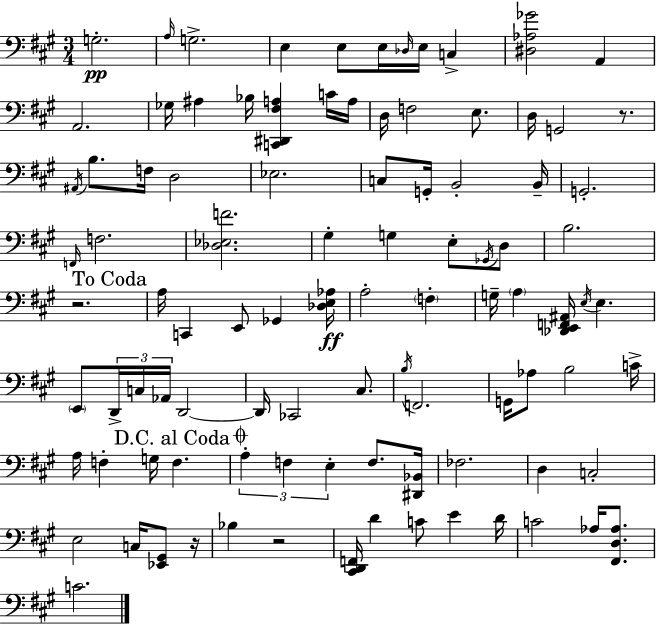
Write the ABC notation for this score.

X:1
T:
M:3/4
L:1/8
K:A clef=bass
!pp!.=G,6 | {A,/2} !accent!=G,6 | E,2 E, E,/2 {_D,/2} E,/2 !accent!=C,2 | [^D,_A,_G]4 =A,,2 |
A,,6 | _G,/2 ^A,2 _B,/2 [=C,,^D,,F,=A,]2 =C/2 =A,/2 | D,/2 =F,4 E,3/2 | D,/2 =G,,4 z3/2 |
{/^A,,/2} B,3/2 =F,/2 D,4 | _E,6 | =C, .=G,,/2 .B,,4 !tenuto!B,,/2 | .=G,,6 |
{=F,,/2} =F,6 | [_D,_E,=F]6 | .G,2 =G,2 .E, {/_G,,/2} D, | B,6 |
z6 "^To Coda"| A,/2 =C,,2 E,, _G,,2 !ff![_D,E,_A,]/2 | .A,4 .=F,2 | !tenuto!=G,/2 A,2 [_D,,E,,=F,,^A,,]/2 {/E,/2} E,3 |
E,, (3!accent!D,,/2 =C,/2 _A,,/2 D,,4- | D,,/2 _C,,4 ^C,3/2 | {/B,/2} =F,,6 | =G,,/2 _A, B,4 !accent!=C/2 |
A,/2 .=F,2 =G,/2 =F,3 "^D.C. al Coda"| (3!coda!.A,2 =F,2 .E,2 =F,3/2 [^D,,_B,,]/2 | _F,6 | D,2 .=C,4 |
E,4 =C,/2 [_E,,G,,] z/2 | _B,2 z4 | [C,,D,,=F,,]/2 D2 =C E2 D/2 | =C4 _A,/2 [F,,D,_A,]3/2 |
=C6 |]